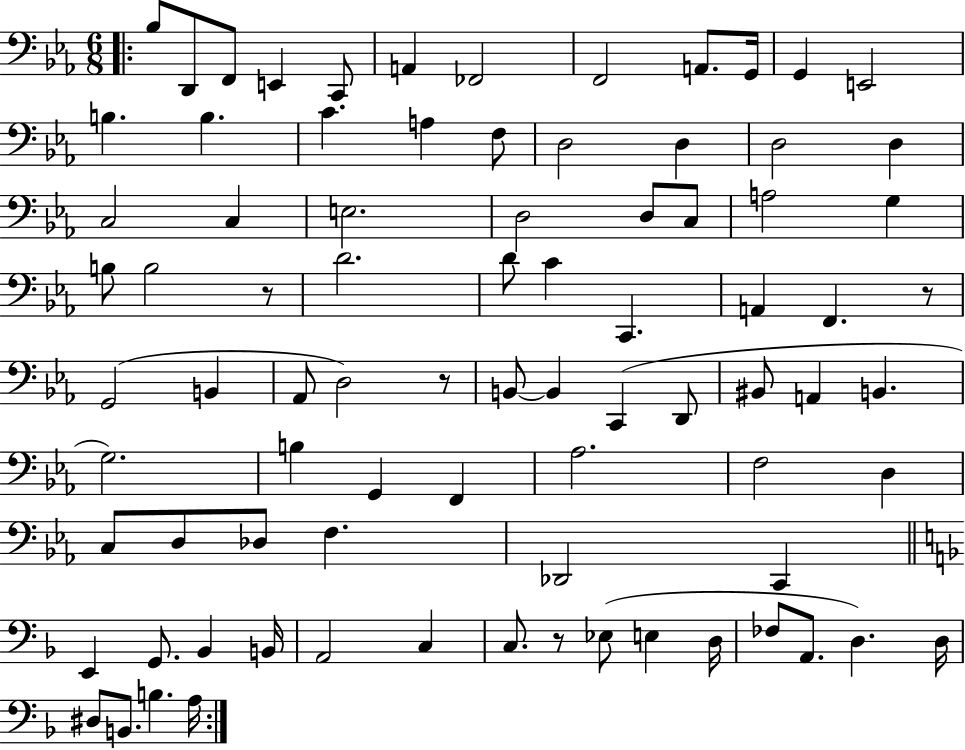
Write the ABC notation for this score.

X:1
T:
M:6/8
L:1/8
K:Eb clef=bass
|: B, D,, F,, =E,,2 C,, | =A,,2 _F,,4 | F,,4 =A,,3/2 G,,/2 | G,,2 =E,,4 |
=B,3 =B,3 | C3 =A,2 F, | D,4 D,2 | D,4 D,2 |
C,4 C,2 | =E,6 | D,4 D, C, | =A,4 G,2 |
=B, =B,4 z | D6 | D C2 C,,3 | =A,,2 F,,3 z |
(G,,4 =B,,2 | A,, D,4) z | =B,,- =B,,2 (C,,2 D,, | ^B,, =A,,2 =B,,3 |
G,6) | =B,2 G,,2 F,,2 | A,6 | F,4 D,2 |
C, D, _D, F,3 | _D,,4 C,,2 ||
K:Dm clef=bass
E,,2 G,,3/2 B,,2 =B,,/2 | A,,4 C,2 | C,3/2 z (_E, =E,2 D,/2 | _F, A,,3/2 D,3) D,/2 |
^D, =B,,3/2 =B,3 A,/2 :|